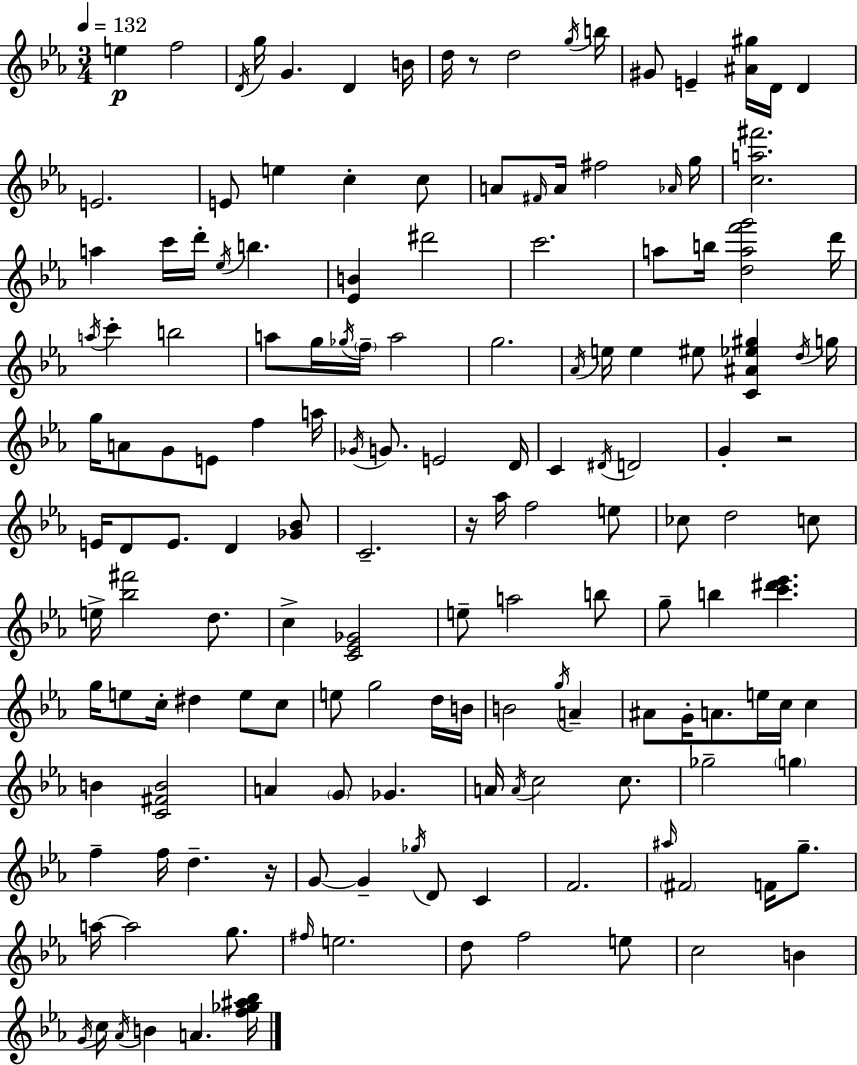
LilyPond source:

{
  \clef treble
  \numericTimeSignature
  \time 3/4
  \key c \minor
  \tempo 4 = 132
  e''4\p f''2 | \acciaccatura { d'16 } g''16 g'4. d'4 b'16 | d''16 r8 d''2 \acciaccatura { g''16 } b''16 | gis'8 e'4-- <ais' gis''>16 d'16 d'4 | \break e'2. | e'8 e''4 c''4-. c''8 | a'8 \grace { fis'16 } a'16 fis''2 \grace { aes'16 } g''16 | <c'' a'' fis'''>2. | \break a''4 c'''16 d'''16-. \acciaccatura { ees''16 } b''4. | <ees' b'>4 dis'''2 | c'''2. | a''8 b''16 <d'' a'' f''' g'''>2 d'''16 | \break \acciaccatura { a''16 } c'''4-. b''2 | a''8 g''16 \acciaccatura { ges''16 } \parenthesize f''16-- a''2 | g''2. | \acciaccatura { aes'16 } e''16 e''4 eis''8 <c' ais' ees'' gis''>4 \acciaccatura { d''16 } g''16 | \break g''16 a'8 g'8 e'8 f''4 a''16 | \acciaccatura { ges'16 } g'8. e'2 d'16 | c'4 \acciaccatura { dis'16 } d'2 | g'4-. r2 | \break e'16 d'8 e'8. d'4 <ges' bes'>8 | c'2.-- | r16 aes''16 f''2 e''8 | ces''8 d''2 c''8 | \break e''16-> <bes'' fis'''>2 d''8. | c''4-> <c' ees' ges'>2 | e''8-- a''2 b''8 | g''8-- b''4 <c''' dis''' ees'''>4. | \break g''16 e''8 c''16-. dis''4 e''8 c''8 | e''8 g''2 d''16 b'16 | b'2 \acciaccatura { g''16 } a'4-- | ais'8 g'16-. a'8. e''16 c''16 c''4 | \break b'4 <c' fis' b'>2 | a'4 \parenthesize g'8 ges'4. | a'16 \acciaccatura { a'16 } c''2 c''8. | ges''2-- \parenthesize g''4 | \break f''4-- f''16 d''4.-- r16 | g'8~ g'4-- \acciaccatura { ges''16 } d'8 c'4 | f'2. | \grace { ais''16 } \parenthesize fis'2 f'16 g''8.-- | \break a''16~ a''2 g''8. | \grace { fis''16 } e''2. | d''8 f''2 e''8 | c''2 b'4 | \break \acciaccatura { g'16 } c''16 \acciaccatura { aes'16 } b'4 a'4. <f'' ges'' ais'' bes''>16 | \bar "|."
}